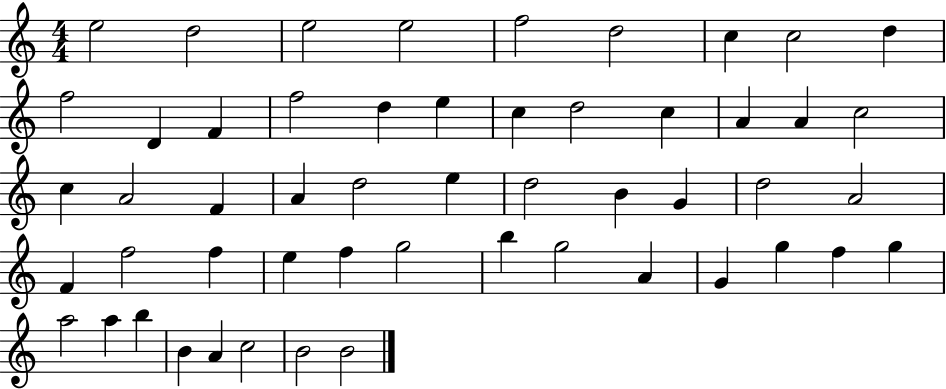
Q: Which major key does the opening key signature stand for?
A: C major